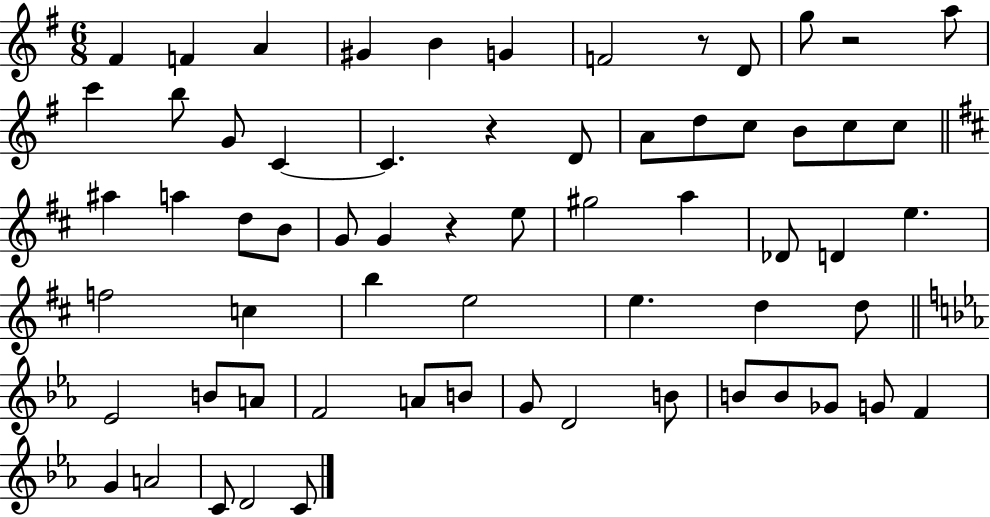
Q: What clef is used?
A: treble